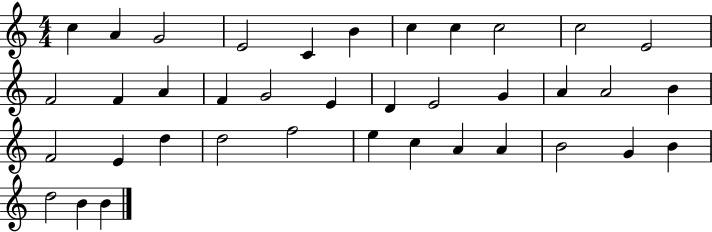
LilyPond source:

{
  \clef treble
  \numericTimeSignature
  \time 4/4
  \key c \major
  c''4 a'4 g'2 | e'2 c'4 b'4 | c''4 c''4 c''2 | c''2 e'2 | \break f'2 f'4 a'4 | f'4 g'2 e'4 | d'4 e'2 g'4 | a'4 a'2 b'4 | \break f'2 e'4 d''4 | d''2 f''2 | e''4 c''4 a'4 a'4 | b'2 g'4 b'4 | \break d''2 b'4 b'4 | \bar "|."
}